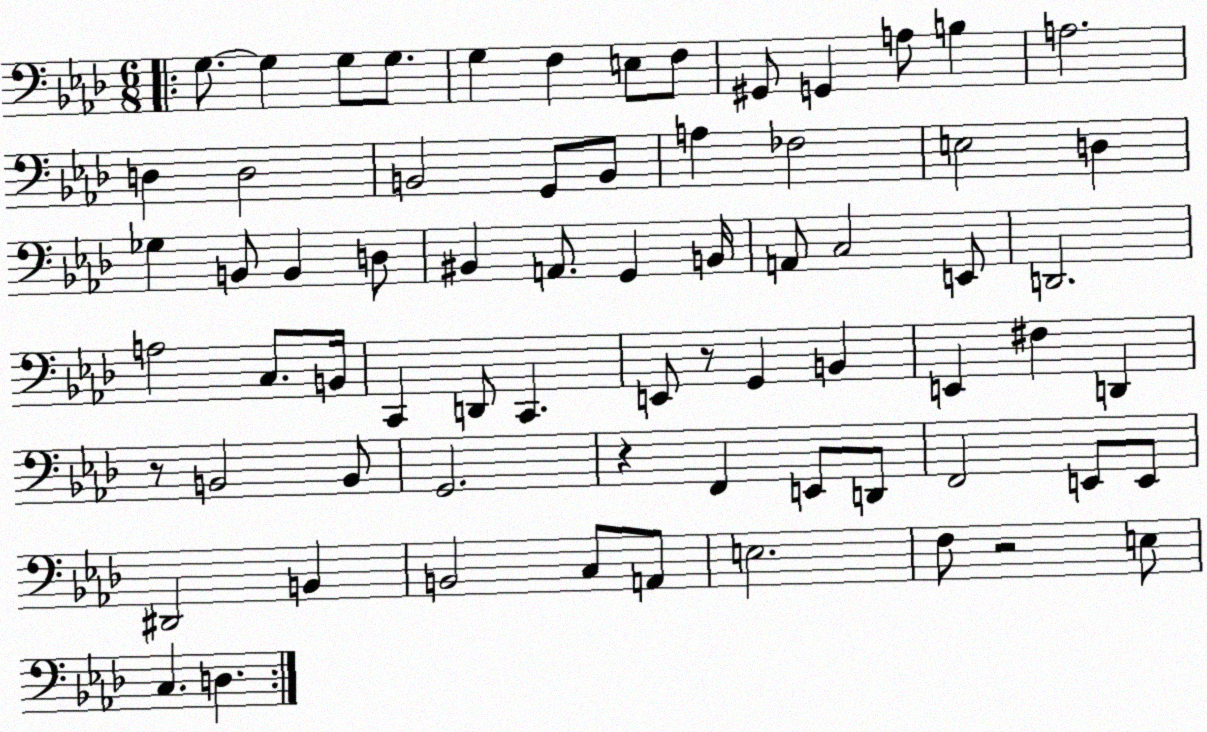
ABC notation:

X:1
T:
M:6/8
L:1/8
K:Ab clef=bass
|: G,3/2- G,2 G, G,3/2 | G,2 F,2 =E, F, | ^G,, =G,,2 =A, =B,2 | =A,6 |
=D,2 =D,4 | =B,,4 G,, =B,, | =A,2 _F,4 | =E,4 =D,2 |
_G,2 =B,, =B,,2 =D, | ^B,,2 =A,,3/2 G,,2 =B,,/2 | =A,, C,4 =E,, | =D,,6 |
=A,4 C,3/2 =B,,/2 | C,,2 =D,, C,,3 | =E,, z G,,2 =B,,2 | =E,,2 ^F,2 =D,,2 |
z =B,,4 =B,, | G,,6 | z2 F,,2 =E,, =D,, | F,,4 =E,, =E,, |
^D,,4 =B,,2 | =B,,4 C, =A,, | =E,6 | F, z4 =E, |
C,3 =D,3 :|